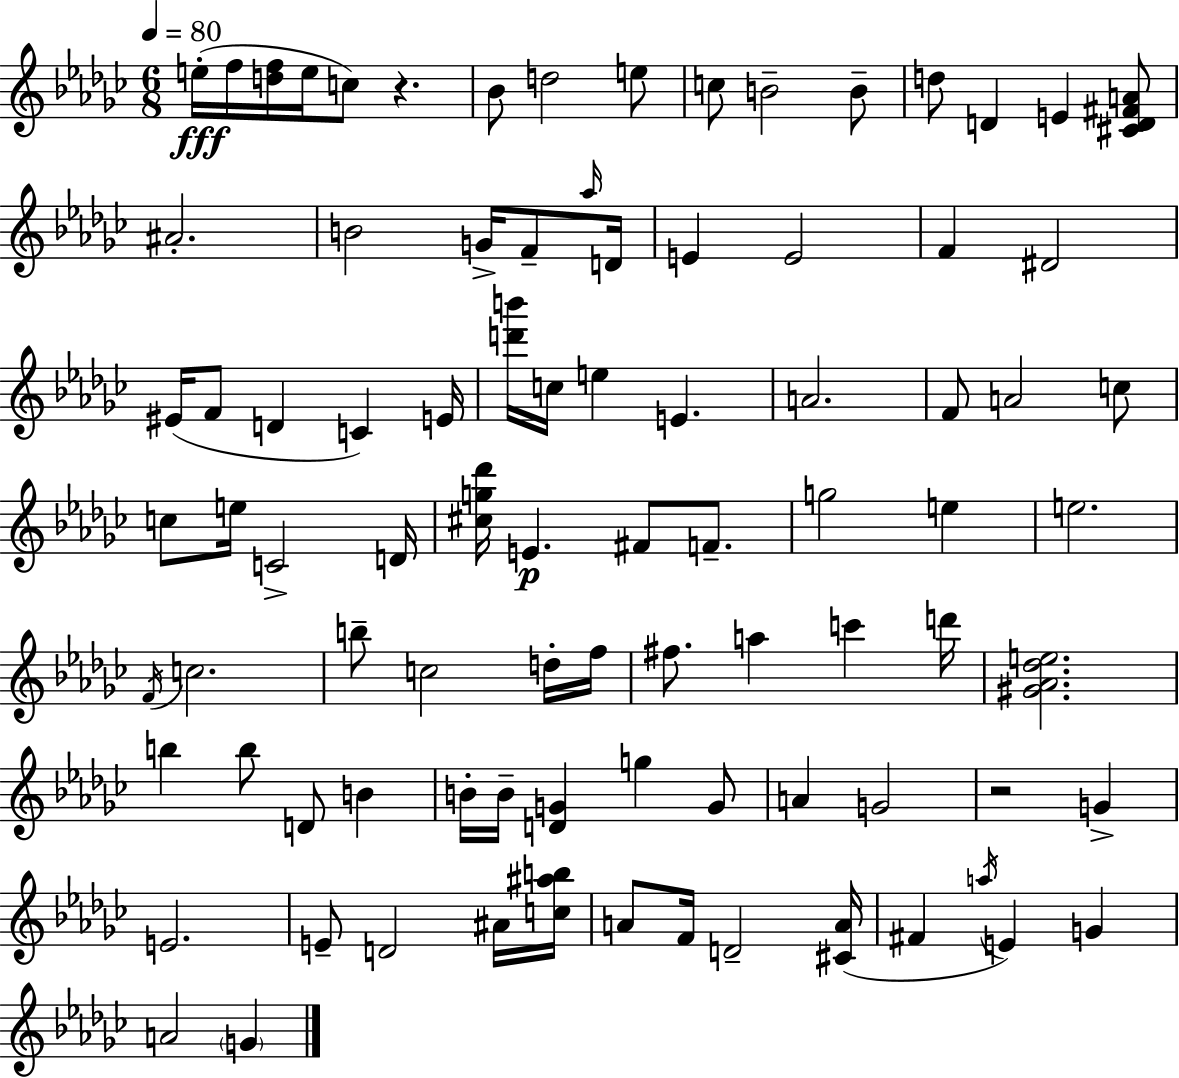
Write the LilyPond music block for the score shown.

{
  \clef treble
  \numericTimeSignature
  \time 6/8
  \key ees \minor
  \tempo 4 = 80
  e''16-.(\fff f''16 <d'' f''>16 e''16 c''8) r4. | bes'8 d''2 e''8 | c''8 b'2-- b'8-- | d''8 d'4 e'4 <cis' d' fis' a'>8 | \break ais'2.-. | b'2 g'16-> f'8-- \grace { aes''16 } d'16 | e'4 e'2 | f'4 dis'2 | \break eis'16( f'8 d'4 c'4) e'16 | <d''' b'''>16 c''16 e''4 e'4. | a'2. | f'8 a'2 c''8 | \break c''8 e''16 c'2-> d'16 | <cis'' g'' des'''>16 e'4.\p fis'8 f'8.-- | g''2 e''4 | e''2. | \break \acciaccatura { f'16 } c''2. | b''8-- c''2 d''16-. f''16 | fis''8. a''4 c'''4 d'''16 | <gis' aes' des'' e''>2. | \break b''4 b''8 d'8 b'4 | b'16-. b'16-- <d' g'>4 g''4 g'8 | a'4 g'2 | r2 g'4-> | \break e'2. | e'8-- d'2 ais'16 <c'' ais'' b''>16 | a'8 f'16 d'2-- <cis' a'>16( | fis'4 \acciaccatura { a''16 }) e'4 g'4 | \break a'2 \parenthesize g'4 | \bar "|."
}